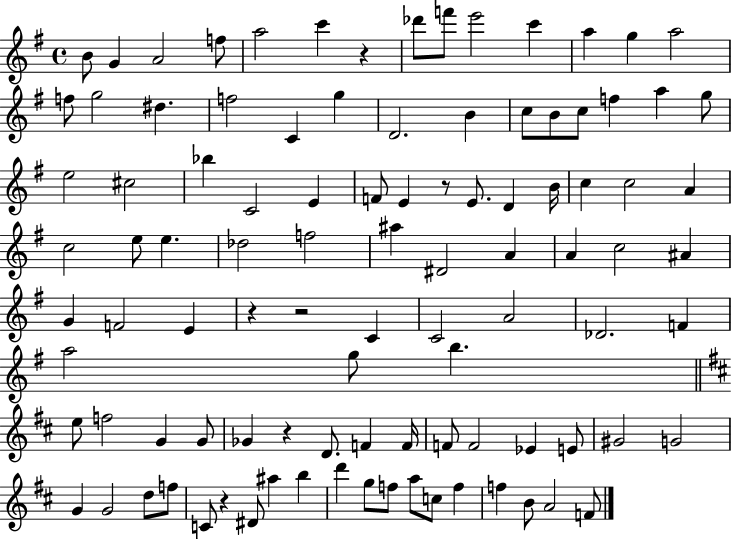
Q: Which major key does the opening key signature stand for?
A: G major